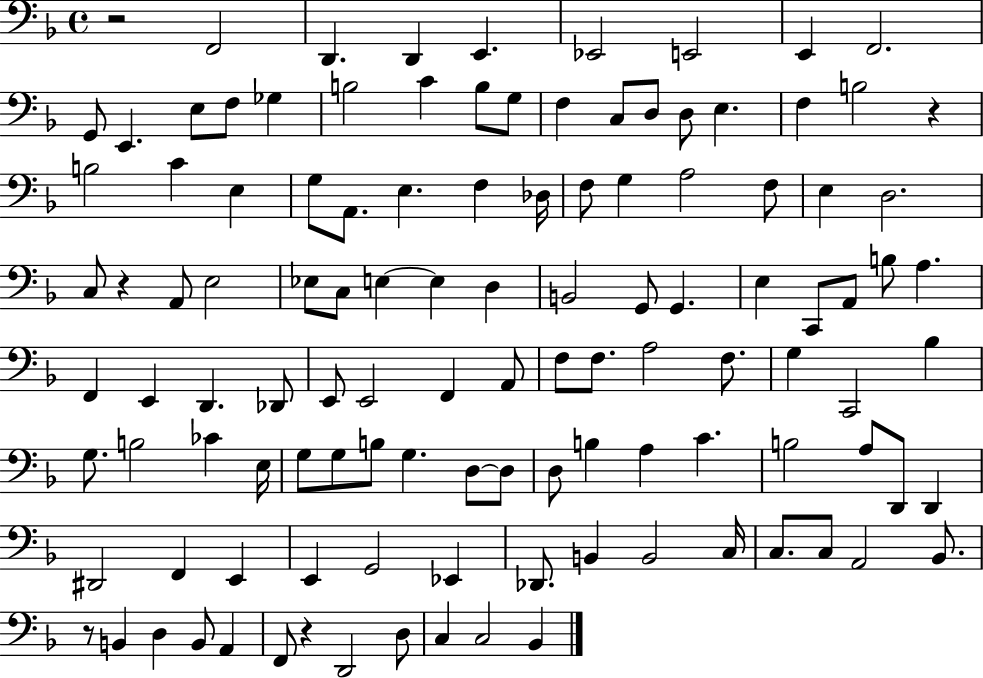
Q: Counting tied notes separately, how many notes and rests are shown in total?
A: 116